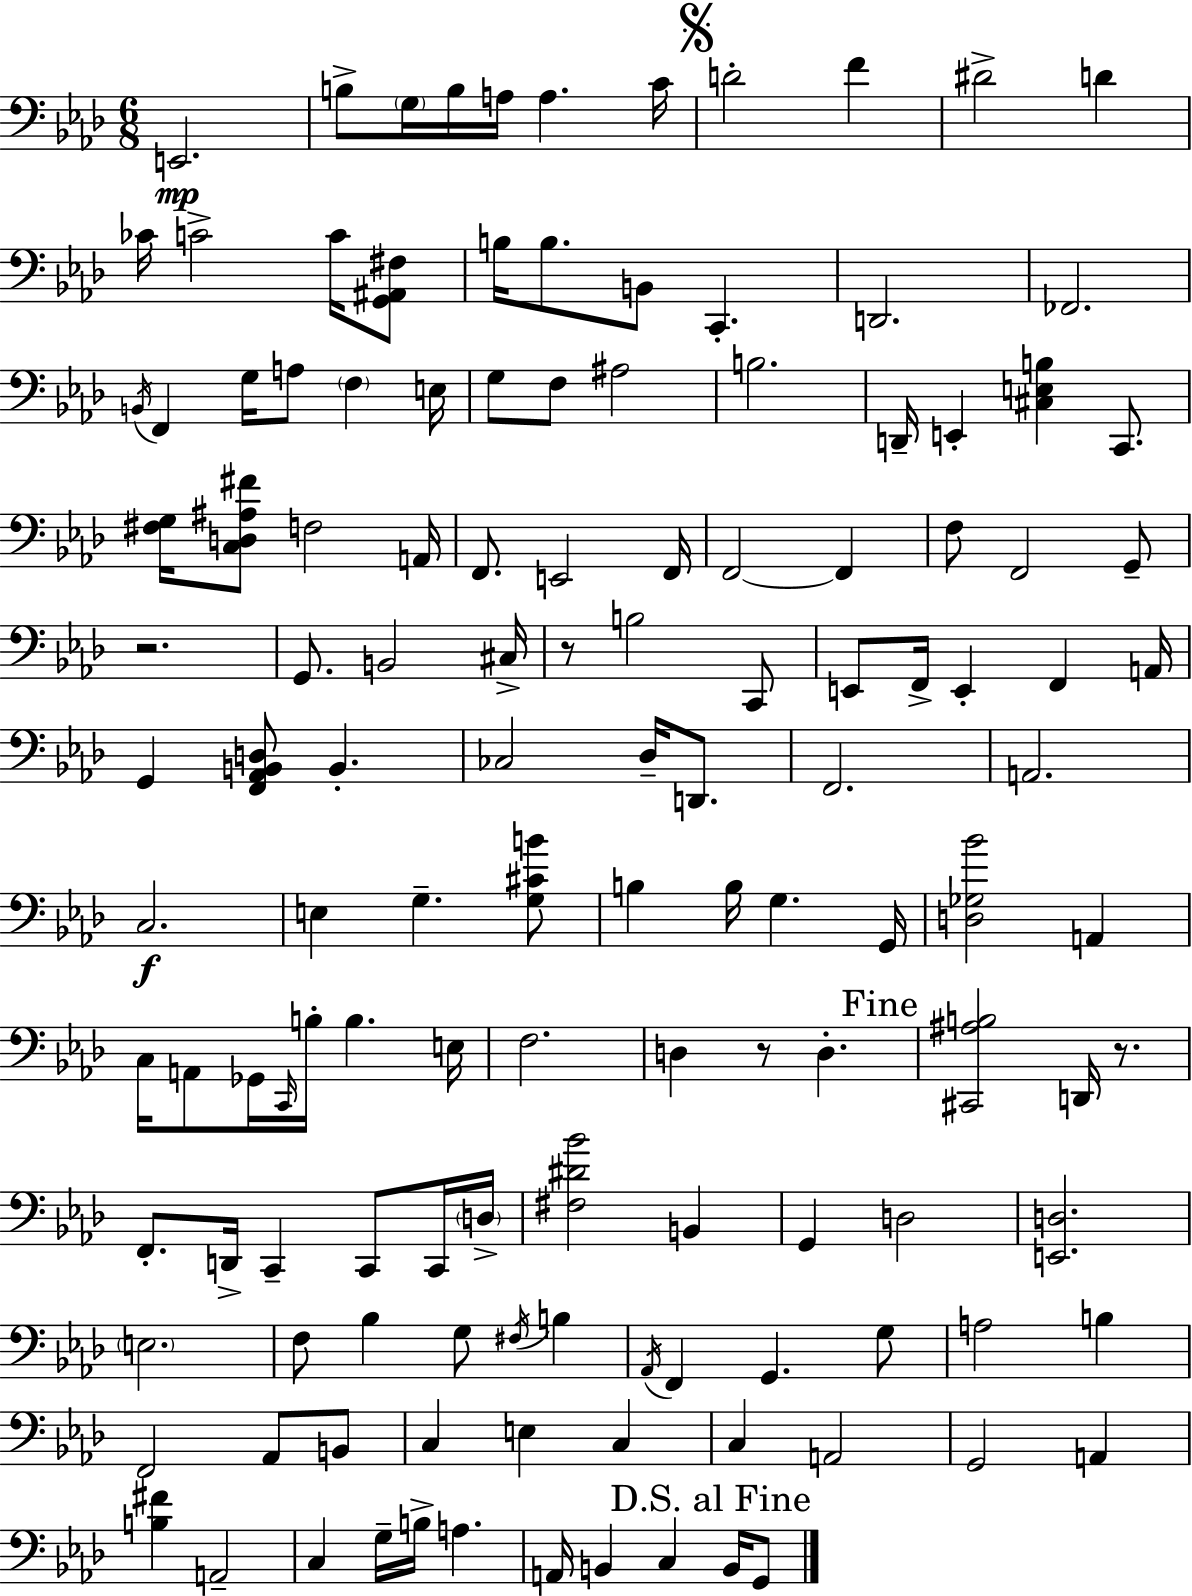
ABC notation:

X:1
T:
M:6/8
L:1/8
K:Fm clef=bass
!mp!=E,,6 | !accent!=B, G,/2 =B,/2 =A,/2 =A,3 C/2 !segno!| .=D4 F2 | !accent!^D4 =D2 |
_C/2 !accent!=C4 =C/2 [G,,^A,,^F,] | =B,/2 =B,3/2 =B,, .C,,3 | =D,,6 | _F,,6 |
{/=B,,/2} F,,2 G,/2 =A, F,2 =E,/2 | G, F, ^A,4 | =B,6 | !tenuto!=D,,/2 .=E,,2 [^C,=E,=B,]2 =C,,3/2 |
[^F,G,]/2 [C,=D,^A,^F] =F,4 =A,,/2 | F,,3/2 =E,,4 F,,/2 | F,,4- F,,2 | F, F,,4 !tenuto!G,, |
z6 | G,,3/2 =B,,4 !accent!^C,/2 | z =B,4 C,, | =E,, !accent!F,,/2 .=E,,2 F,,2 =A,,/2 |
G,,2 [F,,A,,=B,,=D,] .=B,,3 | _C,4 !tenuto!D,/2 =D,,3/2 | F,,6 | =A,,6 |
!f!C,6 | =E,2 !tenuto!G,3 [G,^C=B] | =B,2 =B,/2 G,3 G,,/2 | [=D,_G,B]4 =A,,2 |
C,/2 =A,, _G,,/2 {C,,/2} .=B,/2 =B,3 =E,/2 | F,6 | =D,2 z .=D,3 "^Fine"| [^C,,^A,=B,]4 =D,,/2 z3/2 |
.F,,3/2 !accent!=D,,/2 !tenuto!C,,2 C,, C,,/2 !accent!=D,/2 | [^F,^DB]4 =B,,2 | G,,2 =D,4 | [=E,,=D,]6 |
=E,6 | F, B,2 G, {/^F,/2} =B,2 | {/A,,/2} F,,2 G,,3 G, | =A,4 =B,2 |
F,,4 A,, =B,, | C,2 =E,2 C,2 | C,2 =A,,4 | G,,4 =A,,2 |
[=B,^F]2 !tenuto!=A,,4 | C,2 !tenuto!G,/2 !accent!=B,/2 =A,3 | =A,,/2 =B,,2 C,2 =B,,/2 G,, "^D.S. al Fine"|]